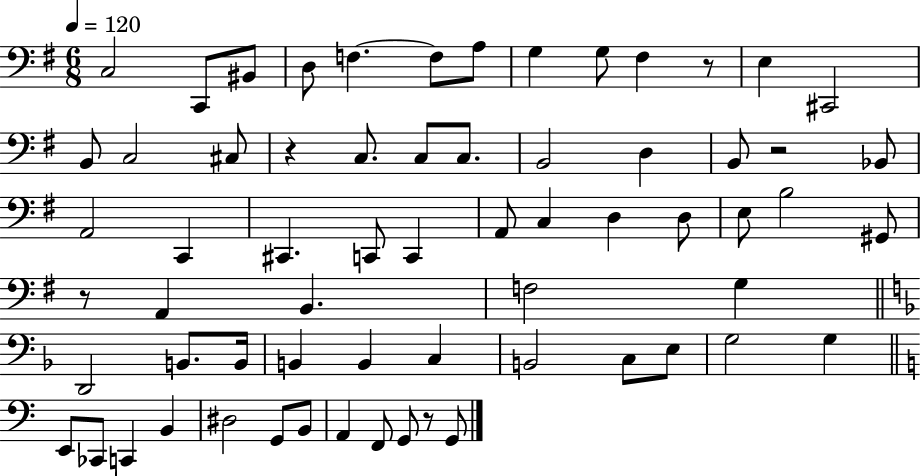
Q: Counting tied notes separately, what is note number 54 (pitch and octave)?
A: D#3